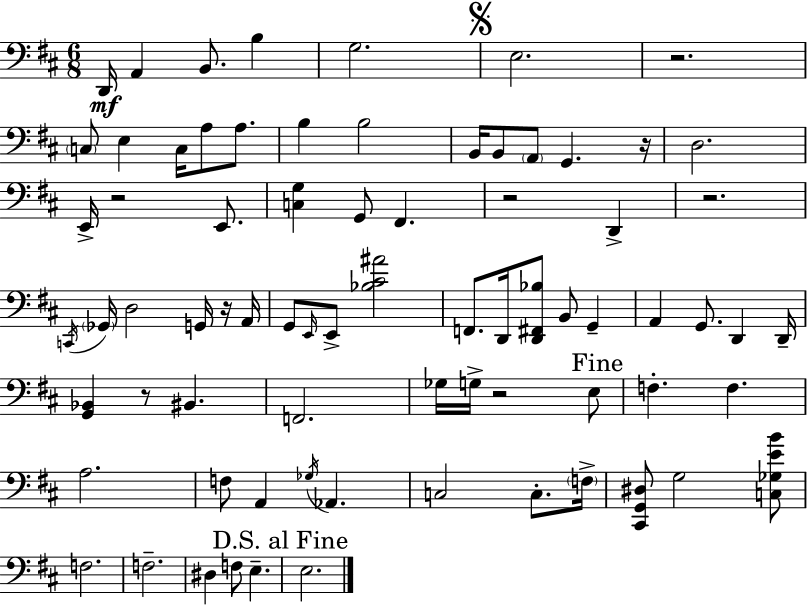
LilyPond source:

{
  \clef bass
  \numericTimeSignature
  \time 6/8
  \key d \major
  d,16\mf a,4 b,8. b4 | g2. | \mark \markup { \musicglyph "scripts.segno" } e2. | r2. | \break \parenthesize c8 e4 c16 a8 a8. | b4 b2 | b,16 b,8 \parenthesize a,8 g,4. r16 | d2. | \break e,16-> r2 e,8. | <c g>4 g,8 fis,4. | r2 d,4-> | r2. | \break \acciaccatura { c,16 } \parenthesize ges,16 d2 g,16 r16 a,16 | g,8 \grace { e,16 } e,8-> <bes cis' ais'>2 | f,8. d,16 <d, fis, bes>8 b,8 g,4-- | a,4 g,8. d,4 d,16-- | \break <g, bes,>4 r8 bis,4. | f,2. | ges16 g16-> r2 e8 | \once \override Score.RehearsalMark.break-visibility = #begin-of-line-invisible \once \override Score.RehearsalMark.self-alignment-X = #RIGHT \mark "Fine" f4.-. f4. | \break a2. | f8 a,4 \acciaccatura { ges16 } aes,4. | c2 c8.-. \parenthesize f16-> | <cis, g, dis>8 g2 <c ges e' b'>8 | \break f2. | f2.-- | dis4 f8 e4.-- | e2. | \break \once \override Score.RehearsalMark.break-visibility = #begin-of-line-invisible \once \override Score.RehearsalMark.self-alignment-X = #RIGHT \mark "D.S. al Fine" \bar "|."
}